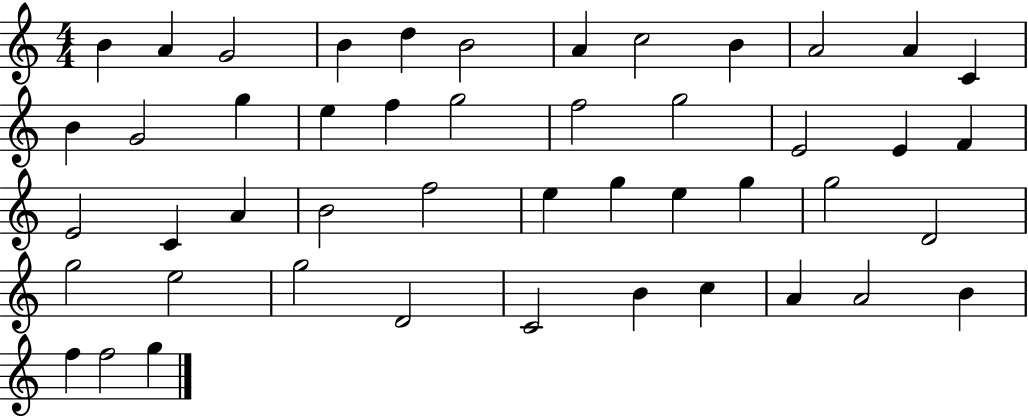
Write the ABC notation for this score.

X:1
T:
M:4/4
L:1/8
K:C
B2 A2 G4 | B2 d2 B4 | A2 c4 B2 | A4 A2 C2 |
B2 G4 g2 | e2 f2 g4 | f4 g4 | E4 E2 F2 |
E4 C2 A2 | B4 f4 | e2 g2 e2 g2 | g4 D4 |
g4 e4 | g4 D4 | C4 B2 c2 | A2 A4 B2 |
f2 f4 g2 |]